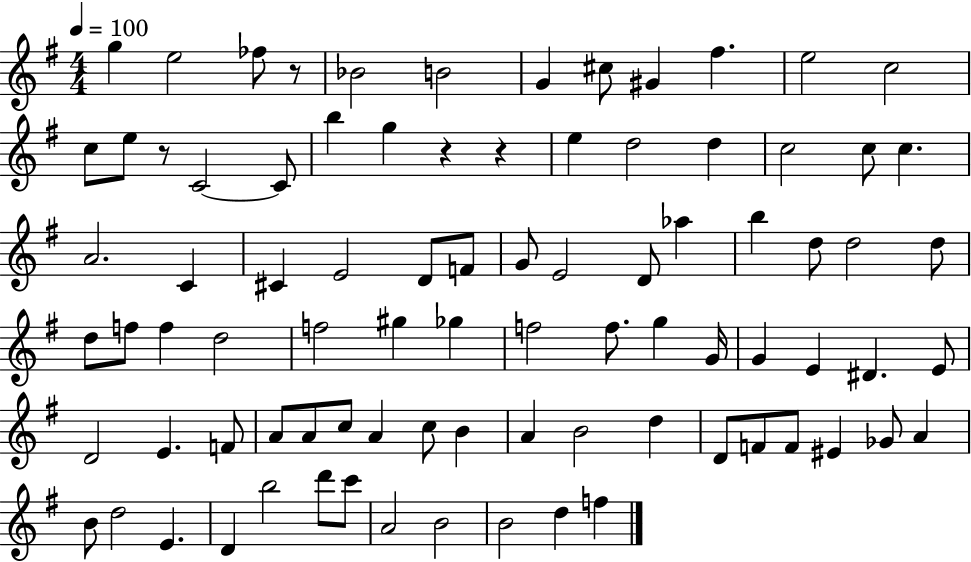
X:1
T:
M:4/4
L:1/8
Q:1/4=100
K:G
g2 e4 _f z | _B4 =B4 | G2 ^c ^G2 f3 | e4 c4 |
c e z C4- C | b2 g2 z2 z2 | e2 d4 d2 | c4 c c3 |
A6 C2 | ^C2 E4 D =F | G E4 D _a2 | b2 d d4 d |
d =f =f2 d4 | =f4 ^g2 _g2 | =f4 =f3/2 g2 G/2 | G2 E2 ^D3 E |
D4 E3 =F | A A c A2 c B2 | A2 B4 d2 | D =F =F ^E2 _G A2 |
B d4 E3 | D2 b4 d' c' | A4 B4 | B4 d2 =f2 |]